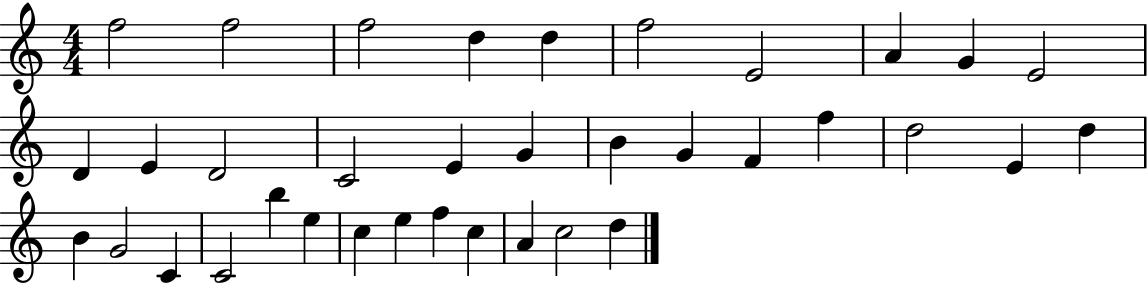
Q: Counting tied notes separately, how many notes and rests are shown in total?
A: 36